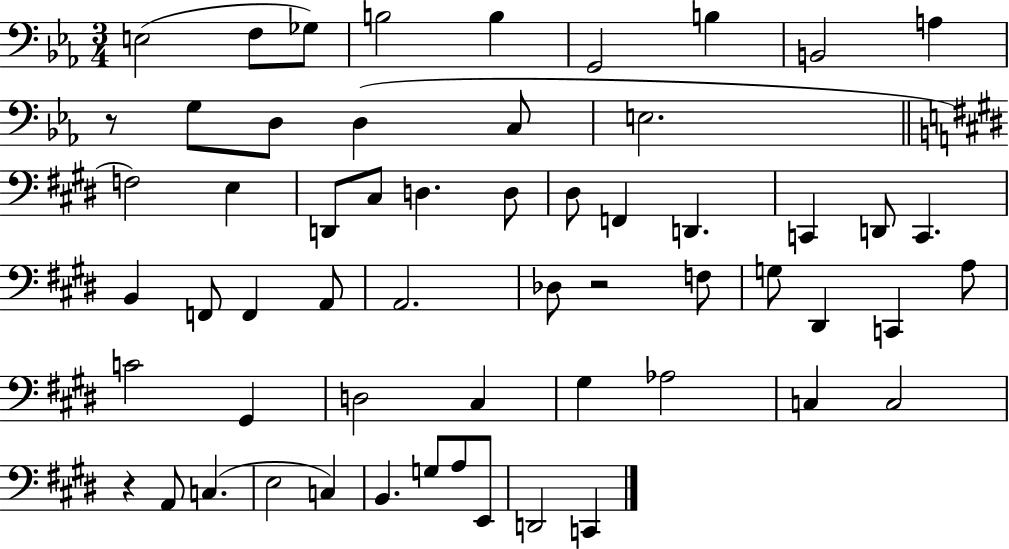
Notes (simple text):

E3/h F3/e Gb3/e B3/h B3/q G2/h B3/q B2/h A3/q R/e G3/e D3/e D3/q C3/e E3/h. F3/h E3/q D2/e C#3/e D3/q. D3/e D#3/e F2/q D2/q. C2/q D2/e C2/q. B2/q F2/e F2/q A2/e A2/h. Db3/e R/h F3/e G3/e D#2/q C2/q A3/e C4/h G#2/q D3/h C#3/q G#3/q Ab3/h C3/q C3/h R/q A2/e C3/q. E3/h C3/q B2/q. G3/e A3/e E2/e D2/h C2/q